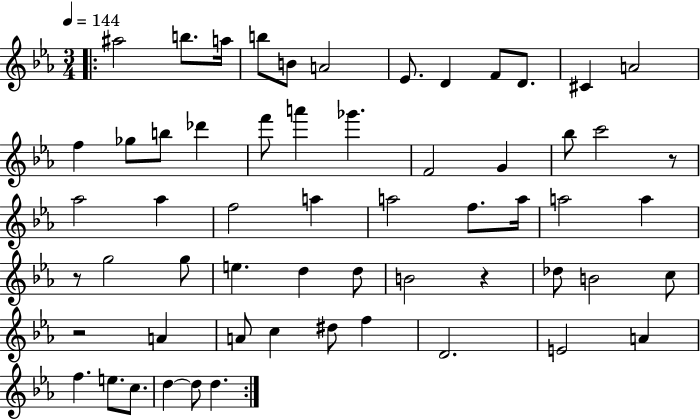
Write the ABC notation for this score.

X:1
T:
M:3/4
L:1/8
Q:1/4=144
K:Eb
|: ^a4 =b3/2 =a/2 | =b =B =A4 | E3/2 D2 F D3/2 | ^C2 =A4 |
f2 _g =b _d'2 | f' =a'2 _g'3 | F4 G2 | b c'4 z |
a4 a2 | f4 =a2 | =a4 f3/2 =a/2 | =a4 =a2 |
z g4 g | =e3 d2 d | =B4 z2 | _d =B4 c |
z4 =A2 | =A c2 ^d f2 | D6 | =E4 =A2 |
f3 =e3/2 c3/2 | d2- d d3 :|